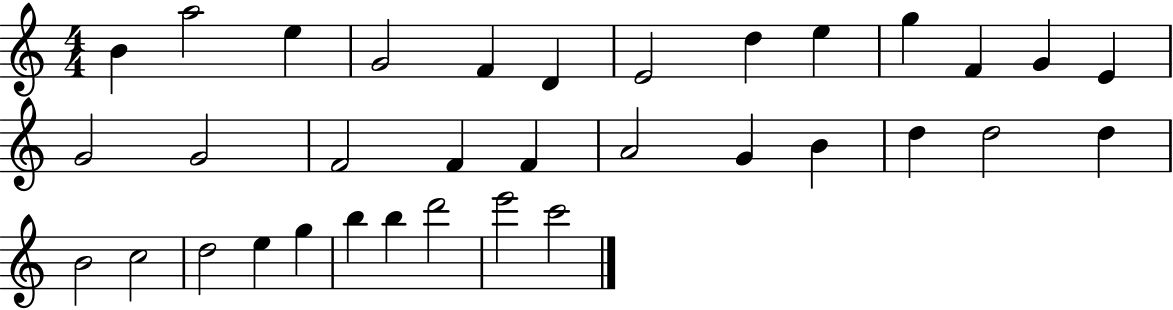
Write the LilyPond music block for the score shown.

{
  \clef treble
  \numericTimeSignature
  \time 4/4
  \key c \major
  b'4 a''2 e''4 | g'2 f'4 d'4 | e'2 d''4 e''4 | g''4 f'4 g'4 e'4 | \break g'2 g'2 | f'2 f'4 f'4 | a'2 g'4 b'4 | d''4 d''2 d''4 | \break b'2 c''2 | d''2 e''4 g''4 | b''4 b''4 d'''2 | e'''2 c'''2 | \break \bar "|."
}